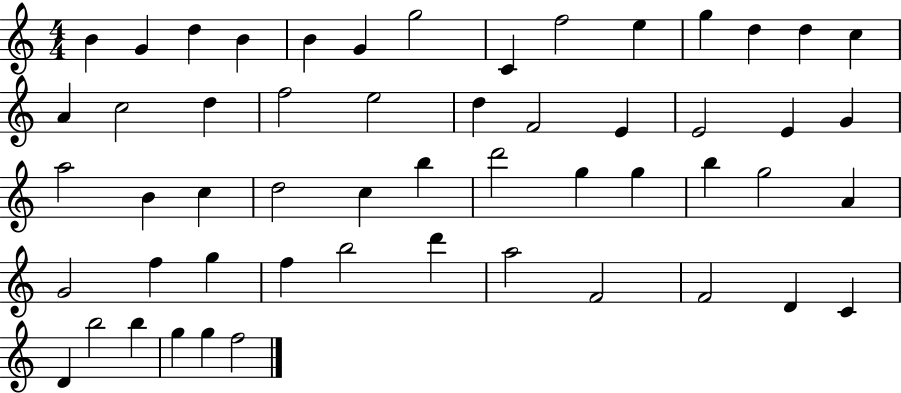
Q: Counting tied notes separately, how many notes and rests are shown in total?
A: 54